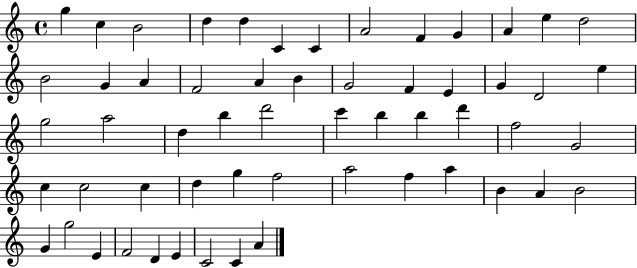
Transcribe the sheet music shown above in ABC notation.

X:1
T:
M:C
L:1/8
K:C
g2 c2 B4 | d2 d2 C2 C2 | A4 F2 G2 | A2 e2 d4 |
B4 G2 A2 | F4 A2 B2 | G4 F2 E2 | G2 D4 e2 |
g4 a4 | d2 b2 d'4 | c'2 b2 b2 d'2 | f4 G4 |
c2 c4 c2 | d2 g2 f4 | a4 f2 a2 | B2 A2 B4 |
G2 g4 E2 | F4 D2 E2 | C4 C2 A2 |]